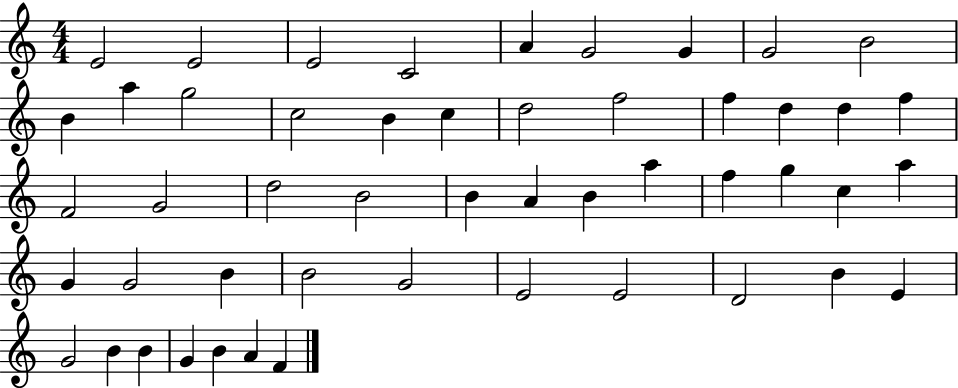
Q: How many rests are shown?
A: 0